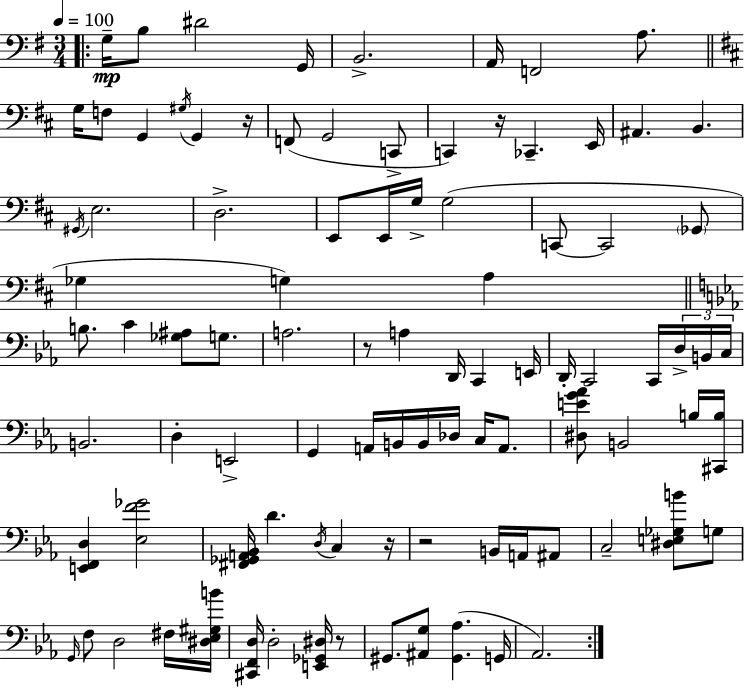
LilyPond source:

{
  \clef bass
  \numericTimeSignature
  \time 3/4
  \key g \major
  \tempo 4 = 100
  \repeat volta 2 { \bar ".|:" g16--\mp b8 dis'2 g,16 | b,2.-> | a,16 f,2 a8. | \bar "||" \break \key d \major g16 f8 g,4 \acciaccatura { gis16 } g,4 r16 | f,8( g,2 c,8-> | c,4) r16 ces,4.-- e,16 | ais,4. b,4. | \break \acciaccatura { gis,16 } e2. | d2.-> | e,8 e,16 g16-> g2( | c,8~ c,2 \parenthesize ges,8 | \break ges4 g4) a4 | \bar "||" \break \key ees \major b8. c'4 <ges ais>8 g8. | a2. | r8 a4 d,16 c,4 e,16 | d,16-. c,2 c,16 \tuplet 3/2 { d16-> b,16 c16 } | \break b,2. | d4-. e,2-> | g,4 a,16 b,16 b,16 des16 c16 a,8. | <dis e' g' aes'>8 b,2 b16 <cis, b>16 | \break <e, f, d>4 <ees f' ges'>2 | <fis, ges, a, bes,>16 d'4. \acciaccatura { d16 } c4 r16 | r2 b,16 a,16 ais,8 | c2-- <dis e ges b'>8 g8 | \break \grace { g,16 } f8 d2 fis16 <dis ees gis b'>16 | <cis, f, d>16 d2-. <e, ges, dis>16 r8 | gis,8. <ais, g>8 <gis, aes>4.( g,16 | aes,2.) | \break }
}